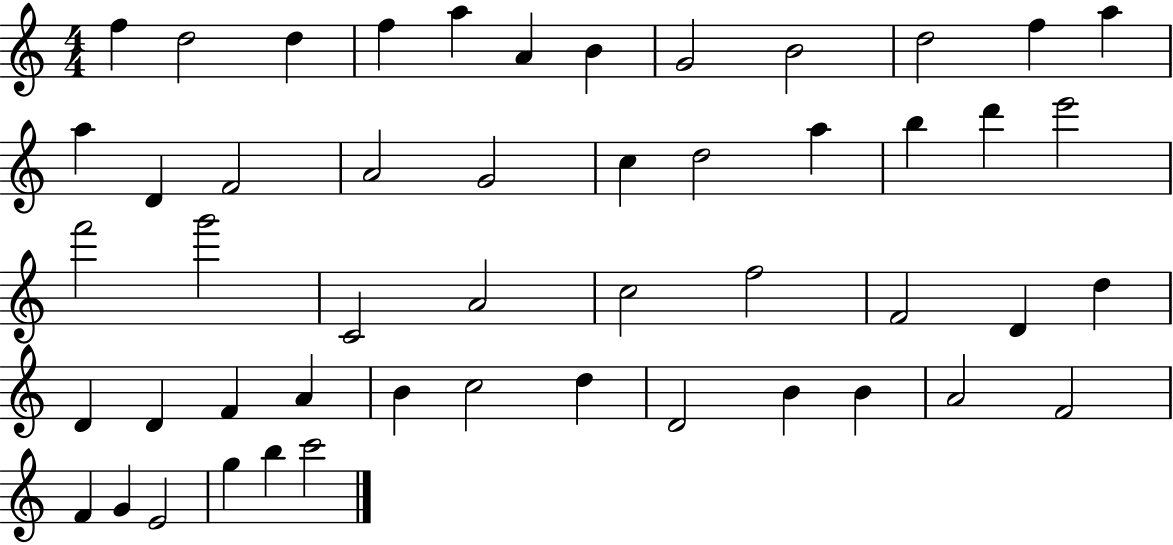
F5/q D5/h D5/q F5/q A5/q A4/q B4/q G4/h B4/h D5/h F5/q A5/q A5/q D4/q F4/h A4/h G4/h C5/q D5/h A5/q B5/q D6/q E6/h F6/h G6/h C4/h A4/h C5/h F5/h F4/h D4/q D5/q D4/q D4/q F4/q A4/q B4/q C5/h D5/q D4/h B4/q B4/q A4/h F4/h F4/q G4/q E4/h G5/q B5/q C6/h